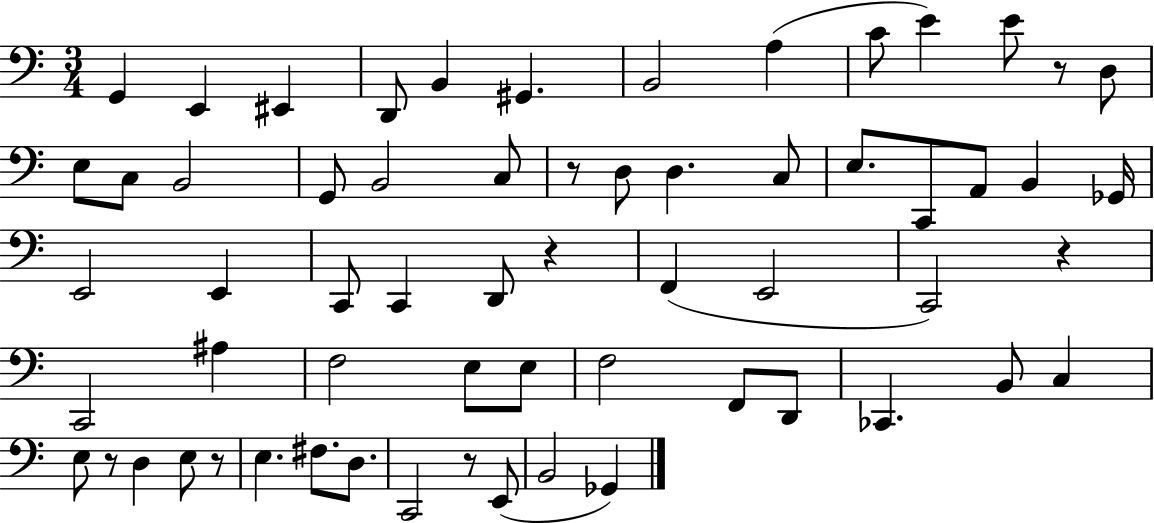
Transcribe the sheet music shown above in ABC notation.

X:1
T:
M:3/4
L:1/8
K:C clef=bass
G,,2 E,,2 ^E,,2 | D,, B,,2 ^G,,3 | B,,4 (A,2 | C E2) E z D, |
E, C, B,,4 | G,, B,,4 C, | z D, D,3 C, | E,3/2 C,, A,, B,,2 _G,,/2 |
E,,4 E,,2 | C,, C,,2 D,, z2 | (F,,2 E,,4 | C,,4) z2 |
C,,4 ^A,2 | F,4 E, E, | F,4 F,, D,, | _C,,3 B,, =C,2 |
E, z D,2 E, z | E,3 ^F,3/2 D,3/2 | C,,4 z (E,, | B,,4 _G,,2) |]